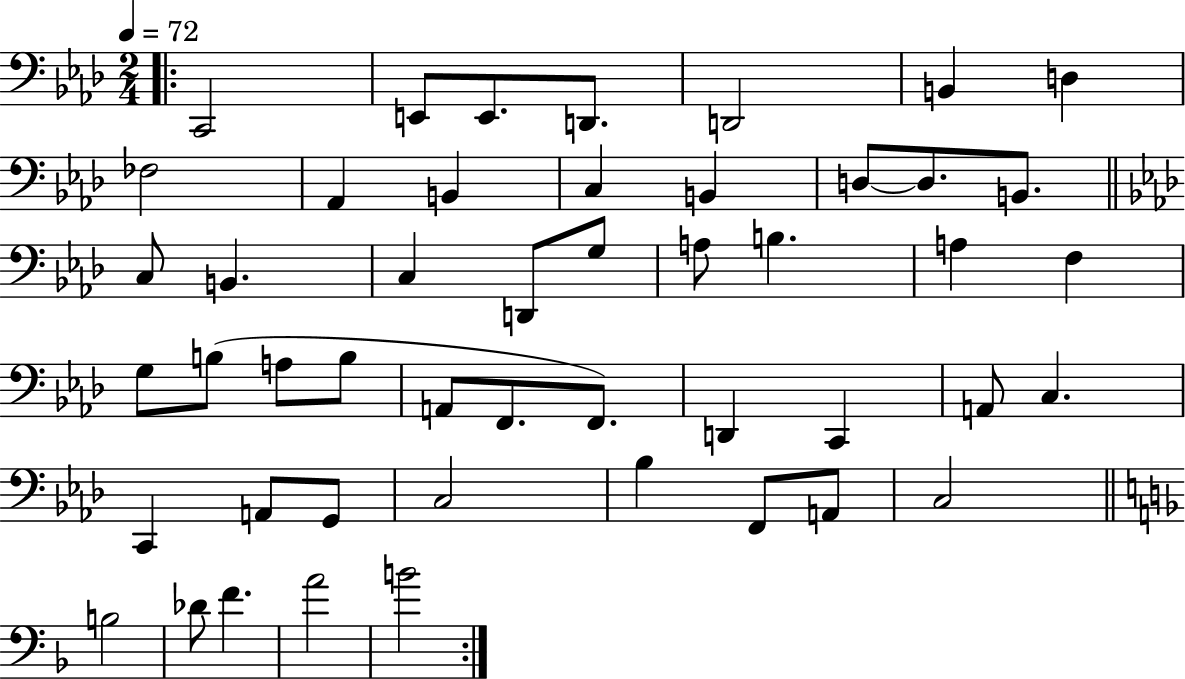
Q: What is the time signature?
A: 2/4